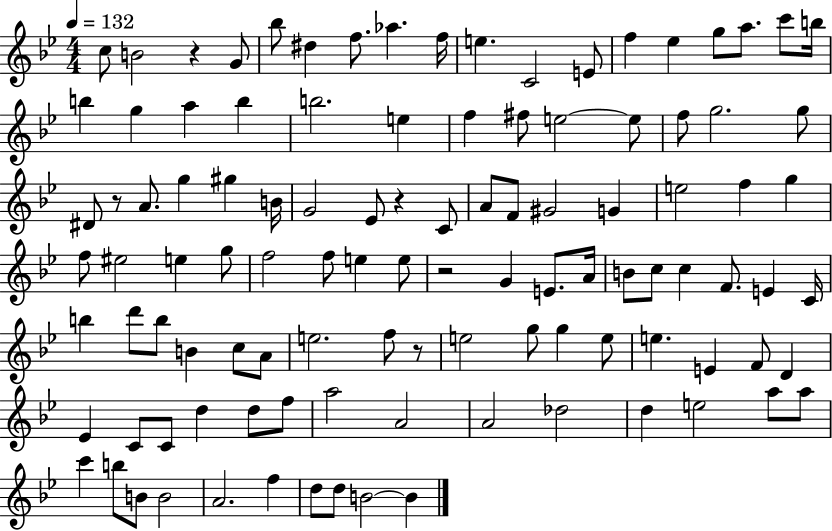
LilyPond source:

{
  \clef treble
  \numericTimeSignature
  \time 4/4
  \key bes \major
  \tempo 4 = 132
  c''8 b'2 r4 g'8 | bes''8 dis''4 f''8. aes''4. f''16 | e''4. c'2 e'8 | f''4 ees''4 g''8 a''8. c'''8 b''16 | \break b''4 g''4 a''4 b''4 | b''2. e''4 | f''4 fis''8 e''2~ e''8 | f''8 g''2. g''8 | \break dis'8 r8 a'8. g''4 gis''4 b'16 | g'2 ees'8 r4 c'8 | a'8 f'8 gis'2 g'4 | e''2 f''4 g''4 | \break f''8 eis''2 e''4 g''8 | f''2 f''8 e''4 e''8 | r2 g'4 e'8. a'16 | b'8 c''8 c''4 f'8. e'4 c'16 | \break b''4 d'''8 b''8 b'4 c''8 a'8 | e''2. f''8 r8 | e''2 g''8 g''4 e''8 | e''4. e'4 f'8 d'4 | \break ees'4 c'8 c'8 d''4 d''8 f''8 | a''2 a'2 | a'2 des''2 | d''4 e''2 a''8 a''8 | \break c'''4 b''8 b'8 b'2 | a'2. f''4 | d''8 d''8 b'2~ b'4 | \bar "|."
}